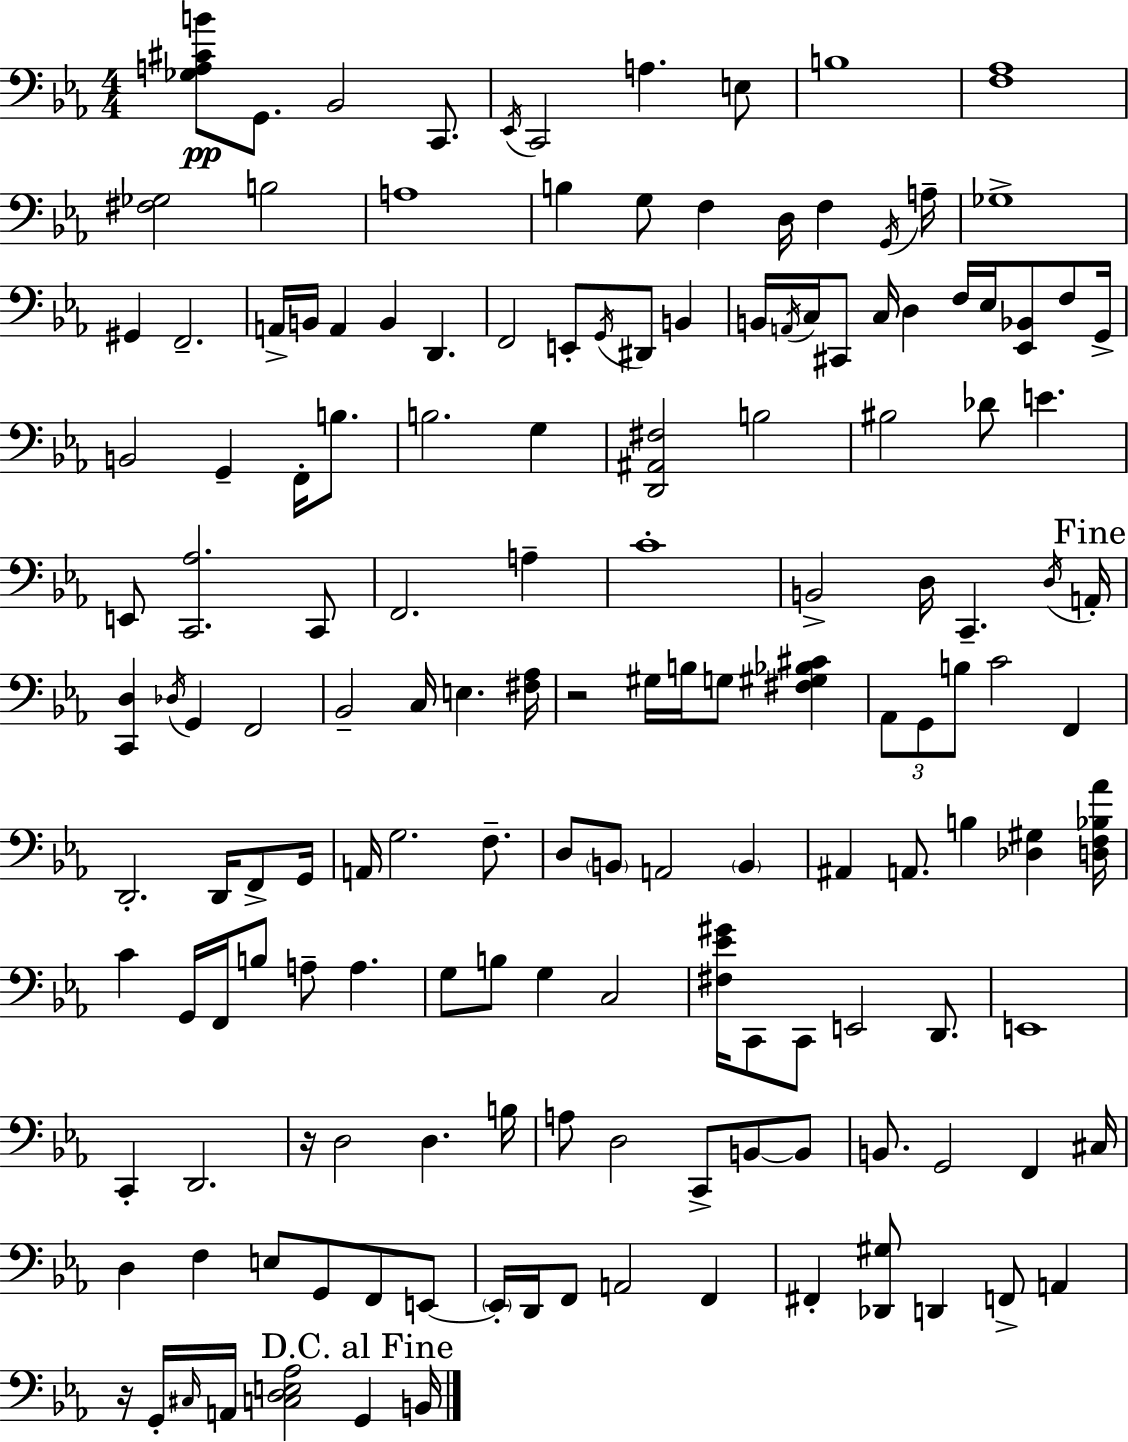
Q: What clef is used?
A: bass